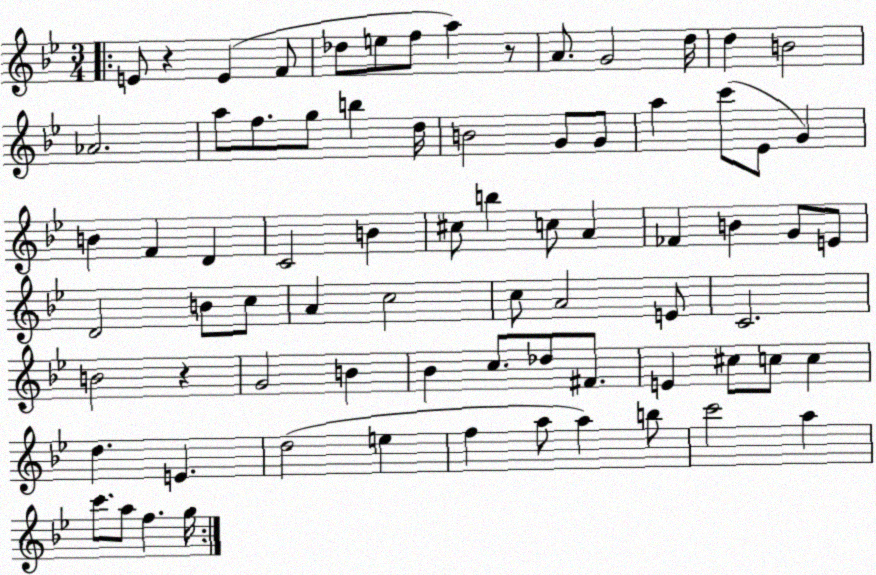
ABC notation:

X:1
T:
M:3/4
L:1/8
K:Bb
|: =E z2 (=E2 F | _d =e f a2) z | A3/2 G4 d/2 | d2 =B4 |
_A6 | a f3/2 g =b2 d/2 | =B4 G G | a2 (c' E G2) |
=B2 F2 D2 | C4 =B2 | ^c =b2 =c A2 | _F2 =B2 G =E |
D4 =B c | A2 c4 | c A4 =E | C6 |
=B4 z2 | G4 =B2 | B2 c3/2 _d ^F3/2 | =E2 ^c =c =c2 |
d3 =E3 | (d4 =e2 | f2 a a2) =b | c'4 a2 |
c'3/2 a f3 g/2 :|